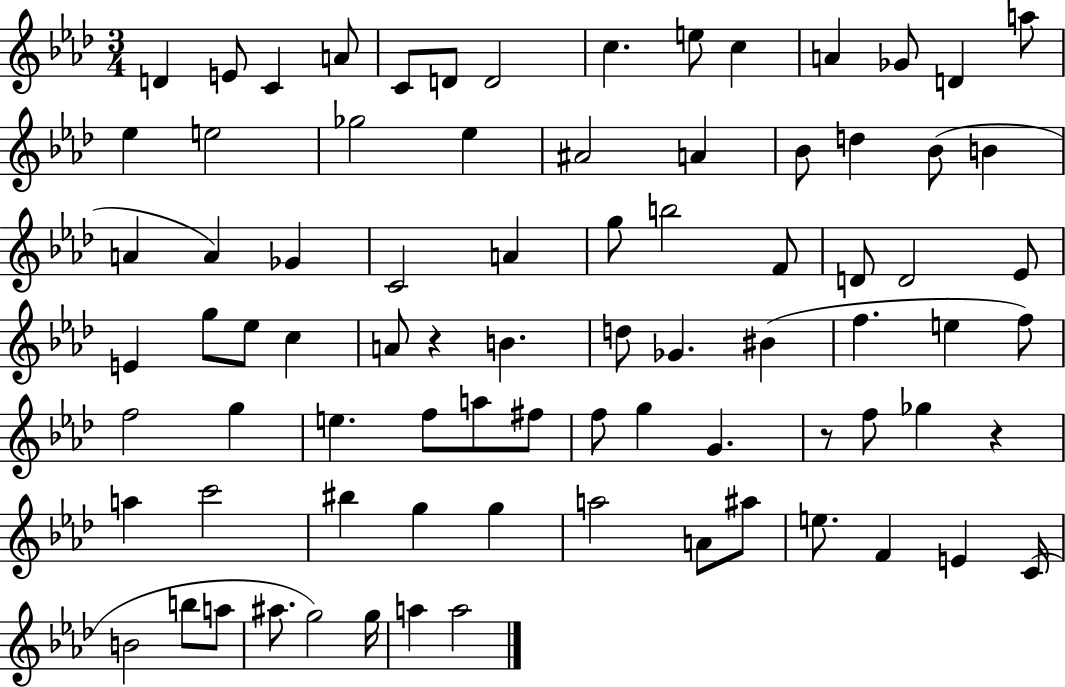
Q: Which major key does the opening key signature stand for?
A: Ab major